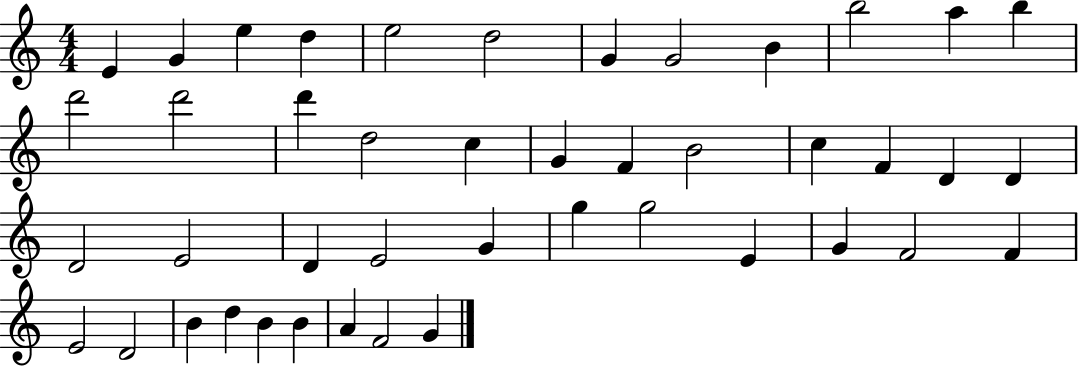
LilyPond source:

{
  \clef treble
  \numericTimeSignature
  \time 4/4
  \key c \major
  e'4 g'4 e''4 d''4 | e''2 d''2 | g'4 g'2 b'4 | b''2 a''4 b''4 | \break d'''2 d'''2 | d'''4 d''2 c''4 | g'4 f'4 b'2 | c''4 f'4 d'4 d'4 | \break d'2 e'2 | d'4 e'2 g'4 | g''4 g''2 e'4 | g'4 f'2 f'4 | \break e'2 d'2 | b'4 d''4 b'4 b'4 | a'4 f'2 g'4 | \bar "|."
}